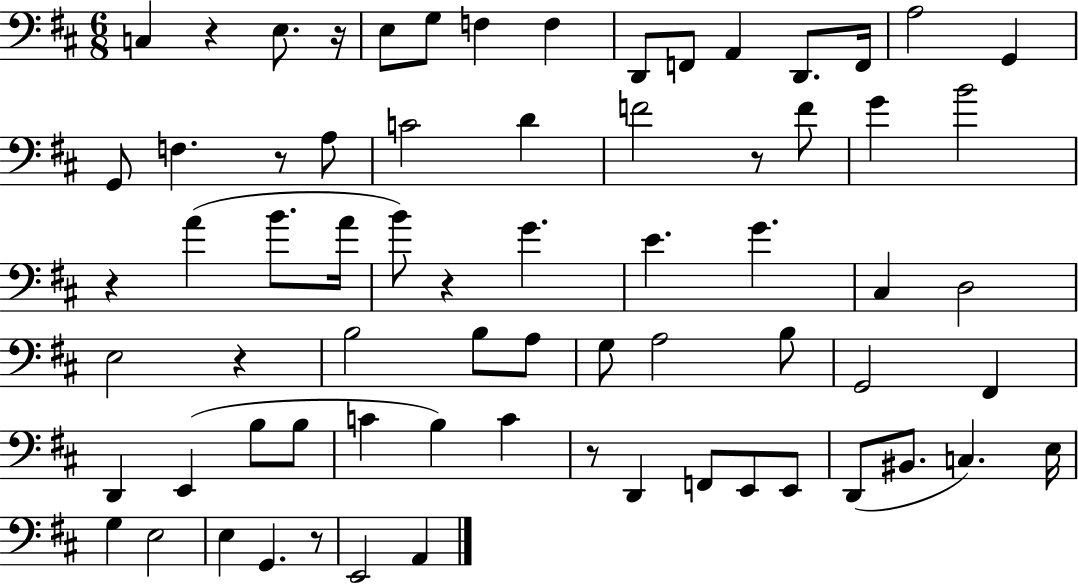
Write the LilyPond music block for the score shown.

{
  \clef bass
  \numericTimeSignature
  \time 6/8
  \key d \major
  c4 r4 e8. r16 | e8 g8 f4 f4 | d,8 f,8 a,4 d,8. f,16 | a2 g,4 | \break g,8 f4. r8 a8 | c'2 d'4 | f'2 r8 f'8 | g'4 b'2 | \break r4 a'4( b'8. a'16 | b'8) r4 g'4. | e'4. g'4. | cis4 d2 | \break e2 r4 | b2 b8 a8 | g8 a2 b8 | g,2 fis,4 | \break d,4 e,4( b8 b8 | c'4 b4) c'4 | r8 d,4 f,8 e,8 e,8 | d,8( bis,8. c4.) e16 | \break g4 e2 | e4 g,4. r8 | e,2 a,4 | \bar "|."
}